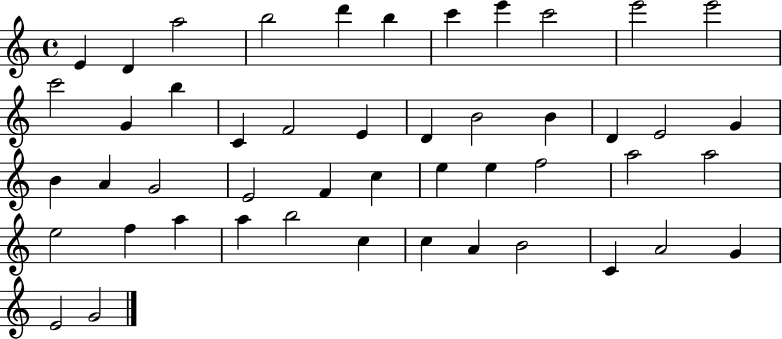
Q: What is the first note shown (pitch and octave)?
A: E4